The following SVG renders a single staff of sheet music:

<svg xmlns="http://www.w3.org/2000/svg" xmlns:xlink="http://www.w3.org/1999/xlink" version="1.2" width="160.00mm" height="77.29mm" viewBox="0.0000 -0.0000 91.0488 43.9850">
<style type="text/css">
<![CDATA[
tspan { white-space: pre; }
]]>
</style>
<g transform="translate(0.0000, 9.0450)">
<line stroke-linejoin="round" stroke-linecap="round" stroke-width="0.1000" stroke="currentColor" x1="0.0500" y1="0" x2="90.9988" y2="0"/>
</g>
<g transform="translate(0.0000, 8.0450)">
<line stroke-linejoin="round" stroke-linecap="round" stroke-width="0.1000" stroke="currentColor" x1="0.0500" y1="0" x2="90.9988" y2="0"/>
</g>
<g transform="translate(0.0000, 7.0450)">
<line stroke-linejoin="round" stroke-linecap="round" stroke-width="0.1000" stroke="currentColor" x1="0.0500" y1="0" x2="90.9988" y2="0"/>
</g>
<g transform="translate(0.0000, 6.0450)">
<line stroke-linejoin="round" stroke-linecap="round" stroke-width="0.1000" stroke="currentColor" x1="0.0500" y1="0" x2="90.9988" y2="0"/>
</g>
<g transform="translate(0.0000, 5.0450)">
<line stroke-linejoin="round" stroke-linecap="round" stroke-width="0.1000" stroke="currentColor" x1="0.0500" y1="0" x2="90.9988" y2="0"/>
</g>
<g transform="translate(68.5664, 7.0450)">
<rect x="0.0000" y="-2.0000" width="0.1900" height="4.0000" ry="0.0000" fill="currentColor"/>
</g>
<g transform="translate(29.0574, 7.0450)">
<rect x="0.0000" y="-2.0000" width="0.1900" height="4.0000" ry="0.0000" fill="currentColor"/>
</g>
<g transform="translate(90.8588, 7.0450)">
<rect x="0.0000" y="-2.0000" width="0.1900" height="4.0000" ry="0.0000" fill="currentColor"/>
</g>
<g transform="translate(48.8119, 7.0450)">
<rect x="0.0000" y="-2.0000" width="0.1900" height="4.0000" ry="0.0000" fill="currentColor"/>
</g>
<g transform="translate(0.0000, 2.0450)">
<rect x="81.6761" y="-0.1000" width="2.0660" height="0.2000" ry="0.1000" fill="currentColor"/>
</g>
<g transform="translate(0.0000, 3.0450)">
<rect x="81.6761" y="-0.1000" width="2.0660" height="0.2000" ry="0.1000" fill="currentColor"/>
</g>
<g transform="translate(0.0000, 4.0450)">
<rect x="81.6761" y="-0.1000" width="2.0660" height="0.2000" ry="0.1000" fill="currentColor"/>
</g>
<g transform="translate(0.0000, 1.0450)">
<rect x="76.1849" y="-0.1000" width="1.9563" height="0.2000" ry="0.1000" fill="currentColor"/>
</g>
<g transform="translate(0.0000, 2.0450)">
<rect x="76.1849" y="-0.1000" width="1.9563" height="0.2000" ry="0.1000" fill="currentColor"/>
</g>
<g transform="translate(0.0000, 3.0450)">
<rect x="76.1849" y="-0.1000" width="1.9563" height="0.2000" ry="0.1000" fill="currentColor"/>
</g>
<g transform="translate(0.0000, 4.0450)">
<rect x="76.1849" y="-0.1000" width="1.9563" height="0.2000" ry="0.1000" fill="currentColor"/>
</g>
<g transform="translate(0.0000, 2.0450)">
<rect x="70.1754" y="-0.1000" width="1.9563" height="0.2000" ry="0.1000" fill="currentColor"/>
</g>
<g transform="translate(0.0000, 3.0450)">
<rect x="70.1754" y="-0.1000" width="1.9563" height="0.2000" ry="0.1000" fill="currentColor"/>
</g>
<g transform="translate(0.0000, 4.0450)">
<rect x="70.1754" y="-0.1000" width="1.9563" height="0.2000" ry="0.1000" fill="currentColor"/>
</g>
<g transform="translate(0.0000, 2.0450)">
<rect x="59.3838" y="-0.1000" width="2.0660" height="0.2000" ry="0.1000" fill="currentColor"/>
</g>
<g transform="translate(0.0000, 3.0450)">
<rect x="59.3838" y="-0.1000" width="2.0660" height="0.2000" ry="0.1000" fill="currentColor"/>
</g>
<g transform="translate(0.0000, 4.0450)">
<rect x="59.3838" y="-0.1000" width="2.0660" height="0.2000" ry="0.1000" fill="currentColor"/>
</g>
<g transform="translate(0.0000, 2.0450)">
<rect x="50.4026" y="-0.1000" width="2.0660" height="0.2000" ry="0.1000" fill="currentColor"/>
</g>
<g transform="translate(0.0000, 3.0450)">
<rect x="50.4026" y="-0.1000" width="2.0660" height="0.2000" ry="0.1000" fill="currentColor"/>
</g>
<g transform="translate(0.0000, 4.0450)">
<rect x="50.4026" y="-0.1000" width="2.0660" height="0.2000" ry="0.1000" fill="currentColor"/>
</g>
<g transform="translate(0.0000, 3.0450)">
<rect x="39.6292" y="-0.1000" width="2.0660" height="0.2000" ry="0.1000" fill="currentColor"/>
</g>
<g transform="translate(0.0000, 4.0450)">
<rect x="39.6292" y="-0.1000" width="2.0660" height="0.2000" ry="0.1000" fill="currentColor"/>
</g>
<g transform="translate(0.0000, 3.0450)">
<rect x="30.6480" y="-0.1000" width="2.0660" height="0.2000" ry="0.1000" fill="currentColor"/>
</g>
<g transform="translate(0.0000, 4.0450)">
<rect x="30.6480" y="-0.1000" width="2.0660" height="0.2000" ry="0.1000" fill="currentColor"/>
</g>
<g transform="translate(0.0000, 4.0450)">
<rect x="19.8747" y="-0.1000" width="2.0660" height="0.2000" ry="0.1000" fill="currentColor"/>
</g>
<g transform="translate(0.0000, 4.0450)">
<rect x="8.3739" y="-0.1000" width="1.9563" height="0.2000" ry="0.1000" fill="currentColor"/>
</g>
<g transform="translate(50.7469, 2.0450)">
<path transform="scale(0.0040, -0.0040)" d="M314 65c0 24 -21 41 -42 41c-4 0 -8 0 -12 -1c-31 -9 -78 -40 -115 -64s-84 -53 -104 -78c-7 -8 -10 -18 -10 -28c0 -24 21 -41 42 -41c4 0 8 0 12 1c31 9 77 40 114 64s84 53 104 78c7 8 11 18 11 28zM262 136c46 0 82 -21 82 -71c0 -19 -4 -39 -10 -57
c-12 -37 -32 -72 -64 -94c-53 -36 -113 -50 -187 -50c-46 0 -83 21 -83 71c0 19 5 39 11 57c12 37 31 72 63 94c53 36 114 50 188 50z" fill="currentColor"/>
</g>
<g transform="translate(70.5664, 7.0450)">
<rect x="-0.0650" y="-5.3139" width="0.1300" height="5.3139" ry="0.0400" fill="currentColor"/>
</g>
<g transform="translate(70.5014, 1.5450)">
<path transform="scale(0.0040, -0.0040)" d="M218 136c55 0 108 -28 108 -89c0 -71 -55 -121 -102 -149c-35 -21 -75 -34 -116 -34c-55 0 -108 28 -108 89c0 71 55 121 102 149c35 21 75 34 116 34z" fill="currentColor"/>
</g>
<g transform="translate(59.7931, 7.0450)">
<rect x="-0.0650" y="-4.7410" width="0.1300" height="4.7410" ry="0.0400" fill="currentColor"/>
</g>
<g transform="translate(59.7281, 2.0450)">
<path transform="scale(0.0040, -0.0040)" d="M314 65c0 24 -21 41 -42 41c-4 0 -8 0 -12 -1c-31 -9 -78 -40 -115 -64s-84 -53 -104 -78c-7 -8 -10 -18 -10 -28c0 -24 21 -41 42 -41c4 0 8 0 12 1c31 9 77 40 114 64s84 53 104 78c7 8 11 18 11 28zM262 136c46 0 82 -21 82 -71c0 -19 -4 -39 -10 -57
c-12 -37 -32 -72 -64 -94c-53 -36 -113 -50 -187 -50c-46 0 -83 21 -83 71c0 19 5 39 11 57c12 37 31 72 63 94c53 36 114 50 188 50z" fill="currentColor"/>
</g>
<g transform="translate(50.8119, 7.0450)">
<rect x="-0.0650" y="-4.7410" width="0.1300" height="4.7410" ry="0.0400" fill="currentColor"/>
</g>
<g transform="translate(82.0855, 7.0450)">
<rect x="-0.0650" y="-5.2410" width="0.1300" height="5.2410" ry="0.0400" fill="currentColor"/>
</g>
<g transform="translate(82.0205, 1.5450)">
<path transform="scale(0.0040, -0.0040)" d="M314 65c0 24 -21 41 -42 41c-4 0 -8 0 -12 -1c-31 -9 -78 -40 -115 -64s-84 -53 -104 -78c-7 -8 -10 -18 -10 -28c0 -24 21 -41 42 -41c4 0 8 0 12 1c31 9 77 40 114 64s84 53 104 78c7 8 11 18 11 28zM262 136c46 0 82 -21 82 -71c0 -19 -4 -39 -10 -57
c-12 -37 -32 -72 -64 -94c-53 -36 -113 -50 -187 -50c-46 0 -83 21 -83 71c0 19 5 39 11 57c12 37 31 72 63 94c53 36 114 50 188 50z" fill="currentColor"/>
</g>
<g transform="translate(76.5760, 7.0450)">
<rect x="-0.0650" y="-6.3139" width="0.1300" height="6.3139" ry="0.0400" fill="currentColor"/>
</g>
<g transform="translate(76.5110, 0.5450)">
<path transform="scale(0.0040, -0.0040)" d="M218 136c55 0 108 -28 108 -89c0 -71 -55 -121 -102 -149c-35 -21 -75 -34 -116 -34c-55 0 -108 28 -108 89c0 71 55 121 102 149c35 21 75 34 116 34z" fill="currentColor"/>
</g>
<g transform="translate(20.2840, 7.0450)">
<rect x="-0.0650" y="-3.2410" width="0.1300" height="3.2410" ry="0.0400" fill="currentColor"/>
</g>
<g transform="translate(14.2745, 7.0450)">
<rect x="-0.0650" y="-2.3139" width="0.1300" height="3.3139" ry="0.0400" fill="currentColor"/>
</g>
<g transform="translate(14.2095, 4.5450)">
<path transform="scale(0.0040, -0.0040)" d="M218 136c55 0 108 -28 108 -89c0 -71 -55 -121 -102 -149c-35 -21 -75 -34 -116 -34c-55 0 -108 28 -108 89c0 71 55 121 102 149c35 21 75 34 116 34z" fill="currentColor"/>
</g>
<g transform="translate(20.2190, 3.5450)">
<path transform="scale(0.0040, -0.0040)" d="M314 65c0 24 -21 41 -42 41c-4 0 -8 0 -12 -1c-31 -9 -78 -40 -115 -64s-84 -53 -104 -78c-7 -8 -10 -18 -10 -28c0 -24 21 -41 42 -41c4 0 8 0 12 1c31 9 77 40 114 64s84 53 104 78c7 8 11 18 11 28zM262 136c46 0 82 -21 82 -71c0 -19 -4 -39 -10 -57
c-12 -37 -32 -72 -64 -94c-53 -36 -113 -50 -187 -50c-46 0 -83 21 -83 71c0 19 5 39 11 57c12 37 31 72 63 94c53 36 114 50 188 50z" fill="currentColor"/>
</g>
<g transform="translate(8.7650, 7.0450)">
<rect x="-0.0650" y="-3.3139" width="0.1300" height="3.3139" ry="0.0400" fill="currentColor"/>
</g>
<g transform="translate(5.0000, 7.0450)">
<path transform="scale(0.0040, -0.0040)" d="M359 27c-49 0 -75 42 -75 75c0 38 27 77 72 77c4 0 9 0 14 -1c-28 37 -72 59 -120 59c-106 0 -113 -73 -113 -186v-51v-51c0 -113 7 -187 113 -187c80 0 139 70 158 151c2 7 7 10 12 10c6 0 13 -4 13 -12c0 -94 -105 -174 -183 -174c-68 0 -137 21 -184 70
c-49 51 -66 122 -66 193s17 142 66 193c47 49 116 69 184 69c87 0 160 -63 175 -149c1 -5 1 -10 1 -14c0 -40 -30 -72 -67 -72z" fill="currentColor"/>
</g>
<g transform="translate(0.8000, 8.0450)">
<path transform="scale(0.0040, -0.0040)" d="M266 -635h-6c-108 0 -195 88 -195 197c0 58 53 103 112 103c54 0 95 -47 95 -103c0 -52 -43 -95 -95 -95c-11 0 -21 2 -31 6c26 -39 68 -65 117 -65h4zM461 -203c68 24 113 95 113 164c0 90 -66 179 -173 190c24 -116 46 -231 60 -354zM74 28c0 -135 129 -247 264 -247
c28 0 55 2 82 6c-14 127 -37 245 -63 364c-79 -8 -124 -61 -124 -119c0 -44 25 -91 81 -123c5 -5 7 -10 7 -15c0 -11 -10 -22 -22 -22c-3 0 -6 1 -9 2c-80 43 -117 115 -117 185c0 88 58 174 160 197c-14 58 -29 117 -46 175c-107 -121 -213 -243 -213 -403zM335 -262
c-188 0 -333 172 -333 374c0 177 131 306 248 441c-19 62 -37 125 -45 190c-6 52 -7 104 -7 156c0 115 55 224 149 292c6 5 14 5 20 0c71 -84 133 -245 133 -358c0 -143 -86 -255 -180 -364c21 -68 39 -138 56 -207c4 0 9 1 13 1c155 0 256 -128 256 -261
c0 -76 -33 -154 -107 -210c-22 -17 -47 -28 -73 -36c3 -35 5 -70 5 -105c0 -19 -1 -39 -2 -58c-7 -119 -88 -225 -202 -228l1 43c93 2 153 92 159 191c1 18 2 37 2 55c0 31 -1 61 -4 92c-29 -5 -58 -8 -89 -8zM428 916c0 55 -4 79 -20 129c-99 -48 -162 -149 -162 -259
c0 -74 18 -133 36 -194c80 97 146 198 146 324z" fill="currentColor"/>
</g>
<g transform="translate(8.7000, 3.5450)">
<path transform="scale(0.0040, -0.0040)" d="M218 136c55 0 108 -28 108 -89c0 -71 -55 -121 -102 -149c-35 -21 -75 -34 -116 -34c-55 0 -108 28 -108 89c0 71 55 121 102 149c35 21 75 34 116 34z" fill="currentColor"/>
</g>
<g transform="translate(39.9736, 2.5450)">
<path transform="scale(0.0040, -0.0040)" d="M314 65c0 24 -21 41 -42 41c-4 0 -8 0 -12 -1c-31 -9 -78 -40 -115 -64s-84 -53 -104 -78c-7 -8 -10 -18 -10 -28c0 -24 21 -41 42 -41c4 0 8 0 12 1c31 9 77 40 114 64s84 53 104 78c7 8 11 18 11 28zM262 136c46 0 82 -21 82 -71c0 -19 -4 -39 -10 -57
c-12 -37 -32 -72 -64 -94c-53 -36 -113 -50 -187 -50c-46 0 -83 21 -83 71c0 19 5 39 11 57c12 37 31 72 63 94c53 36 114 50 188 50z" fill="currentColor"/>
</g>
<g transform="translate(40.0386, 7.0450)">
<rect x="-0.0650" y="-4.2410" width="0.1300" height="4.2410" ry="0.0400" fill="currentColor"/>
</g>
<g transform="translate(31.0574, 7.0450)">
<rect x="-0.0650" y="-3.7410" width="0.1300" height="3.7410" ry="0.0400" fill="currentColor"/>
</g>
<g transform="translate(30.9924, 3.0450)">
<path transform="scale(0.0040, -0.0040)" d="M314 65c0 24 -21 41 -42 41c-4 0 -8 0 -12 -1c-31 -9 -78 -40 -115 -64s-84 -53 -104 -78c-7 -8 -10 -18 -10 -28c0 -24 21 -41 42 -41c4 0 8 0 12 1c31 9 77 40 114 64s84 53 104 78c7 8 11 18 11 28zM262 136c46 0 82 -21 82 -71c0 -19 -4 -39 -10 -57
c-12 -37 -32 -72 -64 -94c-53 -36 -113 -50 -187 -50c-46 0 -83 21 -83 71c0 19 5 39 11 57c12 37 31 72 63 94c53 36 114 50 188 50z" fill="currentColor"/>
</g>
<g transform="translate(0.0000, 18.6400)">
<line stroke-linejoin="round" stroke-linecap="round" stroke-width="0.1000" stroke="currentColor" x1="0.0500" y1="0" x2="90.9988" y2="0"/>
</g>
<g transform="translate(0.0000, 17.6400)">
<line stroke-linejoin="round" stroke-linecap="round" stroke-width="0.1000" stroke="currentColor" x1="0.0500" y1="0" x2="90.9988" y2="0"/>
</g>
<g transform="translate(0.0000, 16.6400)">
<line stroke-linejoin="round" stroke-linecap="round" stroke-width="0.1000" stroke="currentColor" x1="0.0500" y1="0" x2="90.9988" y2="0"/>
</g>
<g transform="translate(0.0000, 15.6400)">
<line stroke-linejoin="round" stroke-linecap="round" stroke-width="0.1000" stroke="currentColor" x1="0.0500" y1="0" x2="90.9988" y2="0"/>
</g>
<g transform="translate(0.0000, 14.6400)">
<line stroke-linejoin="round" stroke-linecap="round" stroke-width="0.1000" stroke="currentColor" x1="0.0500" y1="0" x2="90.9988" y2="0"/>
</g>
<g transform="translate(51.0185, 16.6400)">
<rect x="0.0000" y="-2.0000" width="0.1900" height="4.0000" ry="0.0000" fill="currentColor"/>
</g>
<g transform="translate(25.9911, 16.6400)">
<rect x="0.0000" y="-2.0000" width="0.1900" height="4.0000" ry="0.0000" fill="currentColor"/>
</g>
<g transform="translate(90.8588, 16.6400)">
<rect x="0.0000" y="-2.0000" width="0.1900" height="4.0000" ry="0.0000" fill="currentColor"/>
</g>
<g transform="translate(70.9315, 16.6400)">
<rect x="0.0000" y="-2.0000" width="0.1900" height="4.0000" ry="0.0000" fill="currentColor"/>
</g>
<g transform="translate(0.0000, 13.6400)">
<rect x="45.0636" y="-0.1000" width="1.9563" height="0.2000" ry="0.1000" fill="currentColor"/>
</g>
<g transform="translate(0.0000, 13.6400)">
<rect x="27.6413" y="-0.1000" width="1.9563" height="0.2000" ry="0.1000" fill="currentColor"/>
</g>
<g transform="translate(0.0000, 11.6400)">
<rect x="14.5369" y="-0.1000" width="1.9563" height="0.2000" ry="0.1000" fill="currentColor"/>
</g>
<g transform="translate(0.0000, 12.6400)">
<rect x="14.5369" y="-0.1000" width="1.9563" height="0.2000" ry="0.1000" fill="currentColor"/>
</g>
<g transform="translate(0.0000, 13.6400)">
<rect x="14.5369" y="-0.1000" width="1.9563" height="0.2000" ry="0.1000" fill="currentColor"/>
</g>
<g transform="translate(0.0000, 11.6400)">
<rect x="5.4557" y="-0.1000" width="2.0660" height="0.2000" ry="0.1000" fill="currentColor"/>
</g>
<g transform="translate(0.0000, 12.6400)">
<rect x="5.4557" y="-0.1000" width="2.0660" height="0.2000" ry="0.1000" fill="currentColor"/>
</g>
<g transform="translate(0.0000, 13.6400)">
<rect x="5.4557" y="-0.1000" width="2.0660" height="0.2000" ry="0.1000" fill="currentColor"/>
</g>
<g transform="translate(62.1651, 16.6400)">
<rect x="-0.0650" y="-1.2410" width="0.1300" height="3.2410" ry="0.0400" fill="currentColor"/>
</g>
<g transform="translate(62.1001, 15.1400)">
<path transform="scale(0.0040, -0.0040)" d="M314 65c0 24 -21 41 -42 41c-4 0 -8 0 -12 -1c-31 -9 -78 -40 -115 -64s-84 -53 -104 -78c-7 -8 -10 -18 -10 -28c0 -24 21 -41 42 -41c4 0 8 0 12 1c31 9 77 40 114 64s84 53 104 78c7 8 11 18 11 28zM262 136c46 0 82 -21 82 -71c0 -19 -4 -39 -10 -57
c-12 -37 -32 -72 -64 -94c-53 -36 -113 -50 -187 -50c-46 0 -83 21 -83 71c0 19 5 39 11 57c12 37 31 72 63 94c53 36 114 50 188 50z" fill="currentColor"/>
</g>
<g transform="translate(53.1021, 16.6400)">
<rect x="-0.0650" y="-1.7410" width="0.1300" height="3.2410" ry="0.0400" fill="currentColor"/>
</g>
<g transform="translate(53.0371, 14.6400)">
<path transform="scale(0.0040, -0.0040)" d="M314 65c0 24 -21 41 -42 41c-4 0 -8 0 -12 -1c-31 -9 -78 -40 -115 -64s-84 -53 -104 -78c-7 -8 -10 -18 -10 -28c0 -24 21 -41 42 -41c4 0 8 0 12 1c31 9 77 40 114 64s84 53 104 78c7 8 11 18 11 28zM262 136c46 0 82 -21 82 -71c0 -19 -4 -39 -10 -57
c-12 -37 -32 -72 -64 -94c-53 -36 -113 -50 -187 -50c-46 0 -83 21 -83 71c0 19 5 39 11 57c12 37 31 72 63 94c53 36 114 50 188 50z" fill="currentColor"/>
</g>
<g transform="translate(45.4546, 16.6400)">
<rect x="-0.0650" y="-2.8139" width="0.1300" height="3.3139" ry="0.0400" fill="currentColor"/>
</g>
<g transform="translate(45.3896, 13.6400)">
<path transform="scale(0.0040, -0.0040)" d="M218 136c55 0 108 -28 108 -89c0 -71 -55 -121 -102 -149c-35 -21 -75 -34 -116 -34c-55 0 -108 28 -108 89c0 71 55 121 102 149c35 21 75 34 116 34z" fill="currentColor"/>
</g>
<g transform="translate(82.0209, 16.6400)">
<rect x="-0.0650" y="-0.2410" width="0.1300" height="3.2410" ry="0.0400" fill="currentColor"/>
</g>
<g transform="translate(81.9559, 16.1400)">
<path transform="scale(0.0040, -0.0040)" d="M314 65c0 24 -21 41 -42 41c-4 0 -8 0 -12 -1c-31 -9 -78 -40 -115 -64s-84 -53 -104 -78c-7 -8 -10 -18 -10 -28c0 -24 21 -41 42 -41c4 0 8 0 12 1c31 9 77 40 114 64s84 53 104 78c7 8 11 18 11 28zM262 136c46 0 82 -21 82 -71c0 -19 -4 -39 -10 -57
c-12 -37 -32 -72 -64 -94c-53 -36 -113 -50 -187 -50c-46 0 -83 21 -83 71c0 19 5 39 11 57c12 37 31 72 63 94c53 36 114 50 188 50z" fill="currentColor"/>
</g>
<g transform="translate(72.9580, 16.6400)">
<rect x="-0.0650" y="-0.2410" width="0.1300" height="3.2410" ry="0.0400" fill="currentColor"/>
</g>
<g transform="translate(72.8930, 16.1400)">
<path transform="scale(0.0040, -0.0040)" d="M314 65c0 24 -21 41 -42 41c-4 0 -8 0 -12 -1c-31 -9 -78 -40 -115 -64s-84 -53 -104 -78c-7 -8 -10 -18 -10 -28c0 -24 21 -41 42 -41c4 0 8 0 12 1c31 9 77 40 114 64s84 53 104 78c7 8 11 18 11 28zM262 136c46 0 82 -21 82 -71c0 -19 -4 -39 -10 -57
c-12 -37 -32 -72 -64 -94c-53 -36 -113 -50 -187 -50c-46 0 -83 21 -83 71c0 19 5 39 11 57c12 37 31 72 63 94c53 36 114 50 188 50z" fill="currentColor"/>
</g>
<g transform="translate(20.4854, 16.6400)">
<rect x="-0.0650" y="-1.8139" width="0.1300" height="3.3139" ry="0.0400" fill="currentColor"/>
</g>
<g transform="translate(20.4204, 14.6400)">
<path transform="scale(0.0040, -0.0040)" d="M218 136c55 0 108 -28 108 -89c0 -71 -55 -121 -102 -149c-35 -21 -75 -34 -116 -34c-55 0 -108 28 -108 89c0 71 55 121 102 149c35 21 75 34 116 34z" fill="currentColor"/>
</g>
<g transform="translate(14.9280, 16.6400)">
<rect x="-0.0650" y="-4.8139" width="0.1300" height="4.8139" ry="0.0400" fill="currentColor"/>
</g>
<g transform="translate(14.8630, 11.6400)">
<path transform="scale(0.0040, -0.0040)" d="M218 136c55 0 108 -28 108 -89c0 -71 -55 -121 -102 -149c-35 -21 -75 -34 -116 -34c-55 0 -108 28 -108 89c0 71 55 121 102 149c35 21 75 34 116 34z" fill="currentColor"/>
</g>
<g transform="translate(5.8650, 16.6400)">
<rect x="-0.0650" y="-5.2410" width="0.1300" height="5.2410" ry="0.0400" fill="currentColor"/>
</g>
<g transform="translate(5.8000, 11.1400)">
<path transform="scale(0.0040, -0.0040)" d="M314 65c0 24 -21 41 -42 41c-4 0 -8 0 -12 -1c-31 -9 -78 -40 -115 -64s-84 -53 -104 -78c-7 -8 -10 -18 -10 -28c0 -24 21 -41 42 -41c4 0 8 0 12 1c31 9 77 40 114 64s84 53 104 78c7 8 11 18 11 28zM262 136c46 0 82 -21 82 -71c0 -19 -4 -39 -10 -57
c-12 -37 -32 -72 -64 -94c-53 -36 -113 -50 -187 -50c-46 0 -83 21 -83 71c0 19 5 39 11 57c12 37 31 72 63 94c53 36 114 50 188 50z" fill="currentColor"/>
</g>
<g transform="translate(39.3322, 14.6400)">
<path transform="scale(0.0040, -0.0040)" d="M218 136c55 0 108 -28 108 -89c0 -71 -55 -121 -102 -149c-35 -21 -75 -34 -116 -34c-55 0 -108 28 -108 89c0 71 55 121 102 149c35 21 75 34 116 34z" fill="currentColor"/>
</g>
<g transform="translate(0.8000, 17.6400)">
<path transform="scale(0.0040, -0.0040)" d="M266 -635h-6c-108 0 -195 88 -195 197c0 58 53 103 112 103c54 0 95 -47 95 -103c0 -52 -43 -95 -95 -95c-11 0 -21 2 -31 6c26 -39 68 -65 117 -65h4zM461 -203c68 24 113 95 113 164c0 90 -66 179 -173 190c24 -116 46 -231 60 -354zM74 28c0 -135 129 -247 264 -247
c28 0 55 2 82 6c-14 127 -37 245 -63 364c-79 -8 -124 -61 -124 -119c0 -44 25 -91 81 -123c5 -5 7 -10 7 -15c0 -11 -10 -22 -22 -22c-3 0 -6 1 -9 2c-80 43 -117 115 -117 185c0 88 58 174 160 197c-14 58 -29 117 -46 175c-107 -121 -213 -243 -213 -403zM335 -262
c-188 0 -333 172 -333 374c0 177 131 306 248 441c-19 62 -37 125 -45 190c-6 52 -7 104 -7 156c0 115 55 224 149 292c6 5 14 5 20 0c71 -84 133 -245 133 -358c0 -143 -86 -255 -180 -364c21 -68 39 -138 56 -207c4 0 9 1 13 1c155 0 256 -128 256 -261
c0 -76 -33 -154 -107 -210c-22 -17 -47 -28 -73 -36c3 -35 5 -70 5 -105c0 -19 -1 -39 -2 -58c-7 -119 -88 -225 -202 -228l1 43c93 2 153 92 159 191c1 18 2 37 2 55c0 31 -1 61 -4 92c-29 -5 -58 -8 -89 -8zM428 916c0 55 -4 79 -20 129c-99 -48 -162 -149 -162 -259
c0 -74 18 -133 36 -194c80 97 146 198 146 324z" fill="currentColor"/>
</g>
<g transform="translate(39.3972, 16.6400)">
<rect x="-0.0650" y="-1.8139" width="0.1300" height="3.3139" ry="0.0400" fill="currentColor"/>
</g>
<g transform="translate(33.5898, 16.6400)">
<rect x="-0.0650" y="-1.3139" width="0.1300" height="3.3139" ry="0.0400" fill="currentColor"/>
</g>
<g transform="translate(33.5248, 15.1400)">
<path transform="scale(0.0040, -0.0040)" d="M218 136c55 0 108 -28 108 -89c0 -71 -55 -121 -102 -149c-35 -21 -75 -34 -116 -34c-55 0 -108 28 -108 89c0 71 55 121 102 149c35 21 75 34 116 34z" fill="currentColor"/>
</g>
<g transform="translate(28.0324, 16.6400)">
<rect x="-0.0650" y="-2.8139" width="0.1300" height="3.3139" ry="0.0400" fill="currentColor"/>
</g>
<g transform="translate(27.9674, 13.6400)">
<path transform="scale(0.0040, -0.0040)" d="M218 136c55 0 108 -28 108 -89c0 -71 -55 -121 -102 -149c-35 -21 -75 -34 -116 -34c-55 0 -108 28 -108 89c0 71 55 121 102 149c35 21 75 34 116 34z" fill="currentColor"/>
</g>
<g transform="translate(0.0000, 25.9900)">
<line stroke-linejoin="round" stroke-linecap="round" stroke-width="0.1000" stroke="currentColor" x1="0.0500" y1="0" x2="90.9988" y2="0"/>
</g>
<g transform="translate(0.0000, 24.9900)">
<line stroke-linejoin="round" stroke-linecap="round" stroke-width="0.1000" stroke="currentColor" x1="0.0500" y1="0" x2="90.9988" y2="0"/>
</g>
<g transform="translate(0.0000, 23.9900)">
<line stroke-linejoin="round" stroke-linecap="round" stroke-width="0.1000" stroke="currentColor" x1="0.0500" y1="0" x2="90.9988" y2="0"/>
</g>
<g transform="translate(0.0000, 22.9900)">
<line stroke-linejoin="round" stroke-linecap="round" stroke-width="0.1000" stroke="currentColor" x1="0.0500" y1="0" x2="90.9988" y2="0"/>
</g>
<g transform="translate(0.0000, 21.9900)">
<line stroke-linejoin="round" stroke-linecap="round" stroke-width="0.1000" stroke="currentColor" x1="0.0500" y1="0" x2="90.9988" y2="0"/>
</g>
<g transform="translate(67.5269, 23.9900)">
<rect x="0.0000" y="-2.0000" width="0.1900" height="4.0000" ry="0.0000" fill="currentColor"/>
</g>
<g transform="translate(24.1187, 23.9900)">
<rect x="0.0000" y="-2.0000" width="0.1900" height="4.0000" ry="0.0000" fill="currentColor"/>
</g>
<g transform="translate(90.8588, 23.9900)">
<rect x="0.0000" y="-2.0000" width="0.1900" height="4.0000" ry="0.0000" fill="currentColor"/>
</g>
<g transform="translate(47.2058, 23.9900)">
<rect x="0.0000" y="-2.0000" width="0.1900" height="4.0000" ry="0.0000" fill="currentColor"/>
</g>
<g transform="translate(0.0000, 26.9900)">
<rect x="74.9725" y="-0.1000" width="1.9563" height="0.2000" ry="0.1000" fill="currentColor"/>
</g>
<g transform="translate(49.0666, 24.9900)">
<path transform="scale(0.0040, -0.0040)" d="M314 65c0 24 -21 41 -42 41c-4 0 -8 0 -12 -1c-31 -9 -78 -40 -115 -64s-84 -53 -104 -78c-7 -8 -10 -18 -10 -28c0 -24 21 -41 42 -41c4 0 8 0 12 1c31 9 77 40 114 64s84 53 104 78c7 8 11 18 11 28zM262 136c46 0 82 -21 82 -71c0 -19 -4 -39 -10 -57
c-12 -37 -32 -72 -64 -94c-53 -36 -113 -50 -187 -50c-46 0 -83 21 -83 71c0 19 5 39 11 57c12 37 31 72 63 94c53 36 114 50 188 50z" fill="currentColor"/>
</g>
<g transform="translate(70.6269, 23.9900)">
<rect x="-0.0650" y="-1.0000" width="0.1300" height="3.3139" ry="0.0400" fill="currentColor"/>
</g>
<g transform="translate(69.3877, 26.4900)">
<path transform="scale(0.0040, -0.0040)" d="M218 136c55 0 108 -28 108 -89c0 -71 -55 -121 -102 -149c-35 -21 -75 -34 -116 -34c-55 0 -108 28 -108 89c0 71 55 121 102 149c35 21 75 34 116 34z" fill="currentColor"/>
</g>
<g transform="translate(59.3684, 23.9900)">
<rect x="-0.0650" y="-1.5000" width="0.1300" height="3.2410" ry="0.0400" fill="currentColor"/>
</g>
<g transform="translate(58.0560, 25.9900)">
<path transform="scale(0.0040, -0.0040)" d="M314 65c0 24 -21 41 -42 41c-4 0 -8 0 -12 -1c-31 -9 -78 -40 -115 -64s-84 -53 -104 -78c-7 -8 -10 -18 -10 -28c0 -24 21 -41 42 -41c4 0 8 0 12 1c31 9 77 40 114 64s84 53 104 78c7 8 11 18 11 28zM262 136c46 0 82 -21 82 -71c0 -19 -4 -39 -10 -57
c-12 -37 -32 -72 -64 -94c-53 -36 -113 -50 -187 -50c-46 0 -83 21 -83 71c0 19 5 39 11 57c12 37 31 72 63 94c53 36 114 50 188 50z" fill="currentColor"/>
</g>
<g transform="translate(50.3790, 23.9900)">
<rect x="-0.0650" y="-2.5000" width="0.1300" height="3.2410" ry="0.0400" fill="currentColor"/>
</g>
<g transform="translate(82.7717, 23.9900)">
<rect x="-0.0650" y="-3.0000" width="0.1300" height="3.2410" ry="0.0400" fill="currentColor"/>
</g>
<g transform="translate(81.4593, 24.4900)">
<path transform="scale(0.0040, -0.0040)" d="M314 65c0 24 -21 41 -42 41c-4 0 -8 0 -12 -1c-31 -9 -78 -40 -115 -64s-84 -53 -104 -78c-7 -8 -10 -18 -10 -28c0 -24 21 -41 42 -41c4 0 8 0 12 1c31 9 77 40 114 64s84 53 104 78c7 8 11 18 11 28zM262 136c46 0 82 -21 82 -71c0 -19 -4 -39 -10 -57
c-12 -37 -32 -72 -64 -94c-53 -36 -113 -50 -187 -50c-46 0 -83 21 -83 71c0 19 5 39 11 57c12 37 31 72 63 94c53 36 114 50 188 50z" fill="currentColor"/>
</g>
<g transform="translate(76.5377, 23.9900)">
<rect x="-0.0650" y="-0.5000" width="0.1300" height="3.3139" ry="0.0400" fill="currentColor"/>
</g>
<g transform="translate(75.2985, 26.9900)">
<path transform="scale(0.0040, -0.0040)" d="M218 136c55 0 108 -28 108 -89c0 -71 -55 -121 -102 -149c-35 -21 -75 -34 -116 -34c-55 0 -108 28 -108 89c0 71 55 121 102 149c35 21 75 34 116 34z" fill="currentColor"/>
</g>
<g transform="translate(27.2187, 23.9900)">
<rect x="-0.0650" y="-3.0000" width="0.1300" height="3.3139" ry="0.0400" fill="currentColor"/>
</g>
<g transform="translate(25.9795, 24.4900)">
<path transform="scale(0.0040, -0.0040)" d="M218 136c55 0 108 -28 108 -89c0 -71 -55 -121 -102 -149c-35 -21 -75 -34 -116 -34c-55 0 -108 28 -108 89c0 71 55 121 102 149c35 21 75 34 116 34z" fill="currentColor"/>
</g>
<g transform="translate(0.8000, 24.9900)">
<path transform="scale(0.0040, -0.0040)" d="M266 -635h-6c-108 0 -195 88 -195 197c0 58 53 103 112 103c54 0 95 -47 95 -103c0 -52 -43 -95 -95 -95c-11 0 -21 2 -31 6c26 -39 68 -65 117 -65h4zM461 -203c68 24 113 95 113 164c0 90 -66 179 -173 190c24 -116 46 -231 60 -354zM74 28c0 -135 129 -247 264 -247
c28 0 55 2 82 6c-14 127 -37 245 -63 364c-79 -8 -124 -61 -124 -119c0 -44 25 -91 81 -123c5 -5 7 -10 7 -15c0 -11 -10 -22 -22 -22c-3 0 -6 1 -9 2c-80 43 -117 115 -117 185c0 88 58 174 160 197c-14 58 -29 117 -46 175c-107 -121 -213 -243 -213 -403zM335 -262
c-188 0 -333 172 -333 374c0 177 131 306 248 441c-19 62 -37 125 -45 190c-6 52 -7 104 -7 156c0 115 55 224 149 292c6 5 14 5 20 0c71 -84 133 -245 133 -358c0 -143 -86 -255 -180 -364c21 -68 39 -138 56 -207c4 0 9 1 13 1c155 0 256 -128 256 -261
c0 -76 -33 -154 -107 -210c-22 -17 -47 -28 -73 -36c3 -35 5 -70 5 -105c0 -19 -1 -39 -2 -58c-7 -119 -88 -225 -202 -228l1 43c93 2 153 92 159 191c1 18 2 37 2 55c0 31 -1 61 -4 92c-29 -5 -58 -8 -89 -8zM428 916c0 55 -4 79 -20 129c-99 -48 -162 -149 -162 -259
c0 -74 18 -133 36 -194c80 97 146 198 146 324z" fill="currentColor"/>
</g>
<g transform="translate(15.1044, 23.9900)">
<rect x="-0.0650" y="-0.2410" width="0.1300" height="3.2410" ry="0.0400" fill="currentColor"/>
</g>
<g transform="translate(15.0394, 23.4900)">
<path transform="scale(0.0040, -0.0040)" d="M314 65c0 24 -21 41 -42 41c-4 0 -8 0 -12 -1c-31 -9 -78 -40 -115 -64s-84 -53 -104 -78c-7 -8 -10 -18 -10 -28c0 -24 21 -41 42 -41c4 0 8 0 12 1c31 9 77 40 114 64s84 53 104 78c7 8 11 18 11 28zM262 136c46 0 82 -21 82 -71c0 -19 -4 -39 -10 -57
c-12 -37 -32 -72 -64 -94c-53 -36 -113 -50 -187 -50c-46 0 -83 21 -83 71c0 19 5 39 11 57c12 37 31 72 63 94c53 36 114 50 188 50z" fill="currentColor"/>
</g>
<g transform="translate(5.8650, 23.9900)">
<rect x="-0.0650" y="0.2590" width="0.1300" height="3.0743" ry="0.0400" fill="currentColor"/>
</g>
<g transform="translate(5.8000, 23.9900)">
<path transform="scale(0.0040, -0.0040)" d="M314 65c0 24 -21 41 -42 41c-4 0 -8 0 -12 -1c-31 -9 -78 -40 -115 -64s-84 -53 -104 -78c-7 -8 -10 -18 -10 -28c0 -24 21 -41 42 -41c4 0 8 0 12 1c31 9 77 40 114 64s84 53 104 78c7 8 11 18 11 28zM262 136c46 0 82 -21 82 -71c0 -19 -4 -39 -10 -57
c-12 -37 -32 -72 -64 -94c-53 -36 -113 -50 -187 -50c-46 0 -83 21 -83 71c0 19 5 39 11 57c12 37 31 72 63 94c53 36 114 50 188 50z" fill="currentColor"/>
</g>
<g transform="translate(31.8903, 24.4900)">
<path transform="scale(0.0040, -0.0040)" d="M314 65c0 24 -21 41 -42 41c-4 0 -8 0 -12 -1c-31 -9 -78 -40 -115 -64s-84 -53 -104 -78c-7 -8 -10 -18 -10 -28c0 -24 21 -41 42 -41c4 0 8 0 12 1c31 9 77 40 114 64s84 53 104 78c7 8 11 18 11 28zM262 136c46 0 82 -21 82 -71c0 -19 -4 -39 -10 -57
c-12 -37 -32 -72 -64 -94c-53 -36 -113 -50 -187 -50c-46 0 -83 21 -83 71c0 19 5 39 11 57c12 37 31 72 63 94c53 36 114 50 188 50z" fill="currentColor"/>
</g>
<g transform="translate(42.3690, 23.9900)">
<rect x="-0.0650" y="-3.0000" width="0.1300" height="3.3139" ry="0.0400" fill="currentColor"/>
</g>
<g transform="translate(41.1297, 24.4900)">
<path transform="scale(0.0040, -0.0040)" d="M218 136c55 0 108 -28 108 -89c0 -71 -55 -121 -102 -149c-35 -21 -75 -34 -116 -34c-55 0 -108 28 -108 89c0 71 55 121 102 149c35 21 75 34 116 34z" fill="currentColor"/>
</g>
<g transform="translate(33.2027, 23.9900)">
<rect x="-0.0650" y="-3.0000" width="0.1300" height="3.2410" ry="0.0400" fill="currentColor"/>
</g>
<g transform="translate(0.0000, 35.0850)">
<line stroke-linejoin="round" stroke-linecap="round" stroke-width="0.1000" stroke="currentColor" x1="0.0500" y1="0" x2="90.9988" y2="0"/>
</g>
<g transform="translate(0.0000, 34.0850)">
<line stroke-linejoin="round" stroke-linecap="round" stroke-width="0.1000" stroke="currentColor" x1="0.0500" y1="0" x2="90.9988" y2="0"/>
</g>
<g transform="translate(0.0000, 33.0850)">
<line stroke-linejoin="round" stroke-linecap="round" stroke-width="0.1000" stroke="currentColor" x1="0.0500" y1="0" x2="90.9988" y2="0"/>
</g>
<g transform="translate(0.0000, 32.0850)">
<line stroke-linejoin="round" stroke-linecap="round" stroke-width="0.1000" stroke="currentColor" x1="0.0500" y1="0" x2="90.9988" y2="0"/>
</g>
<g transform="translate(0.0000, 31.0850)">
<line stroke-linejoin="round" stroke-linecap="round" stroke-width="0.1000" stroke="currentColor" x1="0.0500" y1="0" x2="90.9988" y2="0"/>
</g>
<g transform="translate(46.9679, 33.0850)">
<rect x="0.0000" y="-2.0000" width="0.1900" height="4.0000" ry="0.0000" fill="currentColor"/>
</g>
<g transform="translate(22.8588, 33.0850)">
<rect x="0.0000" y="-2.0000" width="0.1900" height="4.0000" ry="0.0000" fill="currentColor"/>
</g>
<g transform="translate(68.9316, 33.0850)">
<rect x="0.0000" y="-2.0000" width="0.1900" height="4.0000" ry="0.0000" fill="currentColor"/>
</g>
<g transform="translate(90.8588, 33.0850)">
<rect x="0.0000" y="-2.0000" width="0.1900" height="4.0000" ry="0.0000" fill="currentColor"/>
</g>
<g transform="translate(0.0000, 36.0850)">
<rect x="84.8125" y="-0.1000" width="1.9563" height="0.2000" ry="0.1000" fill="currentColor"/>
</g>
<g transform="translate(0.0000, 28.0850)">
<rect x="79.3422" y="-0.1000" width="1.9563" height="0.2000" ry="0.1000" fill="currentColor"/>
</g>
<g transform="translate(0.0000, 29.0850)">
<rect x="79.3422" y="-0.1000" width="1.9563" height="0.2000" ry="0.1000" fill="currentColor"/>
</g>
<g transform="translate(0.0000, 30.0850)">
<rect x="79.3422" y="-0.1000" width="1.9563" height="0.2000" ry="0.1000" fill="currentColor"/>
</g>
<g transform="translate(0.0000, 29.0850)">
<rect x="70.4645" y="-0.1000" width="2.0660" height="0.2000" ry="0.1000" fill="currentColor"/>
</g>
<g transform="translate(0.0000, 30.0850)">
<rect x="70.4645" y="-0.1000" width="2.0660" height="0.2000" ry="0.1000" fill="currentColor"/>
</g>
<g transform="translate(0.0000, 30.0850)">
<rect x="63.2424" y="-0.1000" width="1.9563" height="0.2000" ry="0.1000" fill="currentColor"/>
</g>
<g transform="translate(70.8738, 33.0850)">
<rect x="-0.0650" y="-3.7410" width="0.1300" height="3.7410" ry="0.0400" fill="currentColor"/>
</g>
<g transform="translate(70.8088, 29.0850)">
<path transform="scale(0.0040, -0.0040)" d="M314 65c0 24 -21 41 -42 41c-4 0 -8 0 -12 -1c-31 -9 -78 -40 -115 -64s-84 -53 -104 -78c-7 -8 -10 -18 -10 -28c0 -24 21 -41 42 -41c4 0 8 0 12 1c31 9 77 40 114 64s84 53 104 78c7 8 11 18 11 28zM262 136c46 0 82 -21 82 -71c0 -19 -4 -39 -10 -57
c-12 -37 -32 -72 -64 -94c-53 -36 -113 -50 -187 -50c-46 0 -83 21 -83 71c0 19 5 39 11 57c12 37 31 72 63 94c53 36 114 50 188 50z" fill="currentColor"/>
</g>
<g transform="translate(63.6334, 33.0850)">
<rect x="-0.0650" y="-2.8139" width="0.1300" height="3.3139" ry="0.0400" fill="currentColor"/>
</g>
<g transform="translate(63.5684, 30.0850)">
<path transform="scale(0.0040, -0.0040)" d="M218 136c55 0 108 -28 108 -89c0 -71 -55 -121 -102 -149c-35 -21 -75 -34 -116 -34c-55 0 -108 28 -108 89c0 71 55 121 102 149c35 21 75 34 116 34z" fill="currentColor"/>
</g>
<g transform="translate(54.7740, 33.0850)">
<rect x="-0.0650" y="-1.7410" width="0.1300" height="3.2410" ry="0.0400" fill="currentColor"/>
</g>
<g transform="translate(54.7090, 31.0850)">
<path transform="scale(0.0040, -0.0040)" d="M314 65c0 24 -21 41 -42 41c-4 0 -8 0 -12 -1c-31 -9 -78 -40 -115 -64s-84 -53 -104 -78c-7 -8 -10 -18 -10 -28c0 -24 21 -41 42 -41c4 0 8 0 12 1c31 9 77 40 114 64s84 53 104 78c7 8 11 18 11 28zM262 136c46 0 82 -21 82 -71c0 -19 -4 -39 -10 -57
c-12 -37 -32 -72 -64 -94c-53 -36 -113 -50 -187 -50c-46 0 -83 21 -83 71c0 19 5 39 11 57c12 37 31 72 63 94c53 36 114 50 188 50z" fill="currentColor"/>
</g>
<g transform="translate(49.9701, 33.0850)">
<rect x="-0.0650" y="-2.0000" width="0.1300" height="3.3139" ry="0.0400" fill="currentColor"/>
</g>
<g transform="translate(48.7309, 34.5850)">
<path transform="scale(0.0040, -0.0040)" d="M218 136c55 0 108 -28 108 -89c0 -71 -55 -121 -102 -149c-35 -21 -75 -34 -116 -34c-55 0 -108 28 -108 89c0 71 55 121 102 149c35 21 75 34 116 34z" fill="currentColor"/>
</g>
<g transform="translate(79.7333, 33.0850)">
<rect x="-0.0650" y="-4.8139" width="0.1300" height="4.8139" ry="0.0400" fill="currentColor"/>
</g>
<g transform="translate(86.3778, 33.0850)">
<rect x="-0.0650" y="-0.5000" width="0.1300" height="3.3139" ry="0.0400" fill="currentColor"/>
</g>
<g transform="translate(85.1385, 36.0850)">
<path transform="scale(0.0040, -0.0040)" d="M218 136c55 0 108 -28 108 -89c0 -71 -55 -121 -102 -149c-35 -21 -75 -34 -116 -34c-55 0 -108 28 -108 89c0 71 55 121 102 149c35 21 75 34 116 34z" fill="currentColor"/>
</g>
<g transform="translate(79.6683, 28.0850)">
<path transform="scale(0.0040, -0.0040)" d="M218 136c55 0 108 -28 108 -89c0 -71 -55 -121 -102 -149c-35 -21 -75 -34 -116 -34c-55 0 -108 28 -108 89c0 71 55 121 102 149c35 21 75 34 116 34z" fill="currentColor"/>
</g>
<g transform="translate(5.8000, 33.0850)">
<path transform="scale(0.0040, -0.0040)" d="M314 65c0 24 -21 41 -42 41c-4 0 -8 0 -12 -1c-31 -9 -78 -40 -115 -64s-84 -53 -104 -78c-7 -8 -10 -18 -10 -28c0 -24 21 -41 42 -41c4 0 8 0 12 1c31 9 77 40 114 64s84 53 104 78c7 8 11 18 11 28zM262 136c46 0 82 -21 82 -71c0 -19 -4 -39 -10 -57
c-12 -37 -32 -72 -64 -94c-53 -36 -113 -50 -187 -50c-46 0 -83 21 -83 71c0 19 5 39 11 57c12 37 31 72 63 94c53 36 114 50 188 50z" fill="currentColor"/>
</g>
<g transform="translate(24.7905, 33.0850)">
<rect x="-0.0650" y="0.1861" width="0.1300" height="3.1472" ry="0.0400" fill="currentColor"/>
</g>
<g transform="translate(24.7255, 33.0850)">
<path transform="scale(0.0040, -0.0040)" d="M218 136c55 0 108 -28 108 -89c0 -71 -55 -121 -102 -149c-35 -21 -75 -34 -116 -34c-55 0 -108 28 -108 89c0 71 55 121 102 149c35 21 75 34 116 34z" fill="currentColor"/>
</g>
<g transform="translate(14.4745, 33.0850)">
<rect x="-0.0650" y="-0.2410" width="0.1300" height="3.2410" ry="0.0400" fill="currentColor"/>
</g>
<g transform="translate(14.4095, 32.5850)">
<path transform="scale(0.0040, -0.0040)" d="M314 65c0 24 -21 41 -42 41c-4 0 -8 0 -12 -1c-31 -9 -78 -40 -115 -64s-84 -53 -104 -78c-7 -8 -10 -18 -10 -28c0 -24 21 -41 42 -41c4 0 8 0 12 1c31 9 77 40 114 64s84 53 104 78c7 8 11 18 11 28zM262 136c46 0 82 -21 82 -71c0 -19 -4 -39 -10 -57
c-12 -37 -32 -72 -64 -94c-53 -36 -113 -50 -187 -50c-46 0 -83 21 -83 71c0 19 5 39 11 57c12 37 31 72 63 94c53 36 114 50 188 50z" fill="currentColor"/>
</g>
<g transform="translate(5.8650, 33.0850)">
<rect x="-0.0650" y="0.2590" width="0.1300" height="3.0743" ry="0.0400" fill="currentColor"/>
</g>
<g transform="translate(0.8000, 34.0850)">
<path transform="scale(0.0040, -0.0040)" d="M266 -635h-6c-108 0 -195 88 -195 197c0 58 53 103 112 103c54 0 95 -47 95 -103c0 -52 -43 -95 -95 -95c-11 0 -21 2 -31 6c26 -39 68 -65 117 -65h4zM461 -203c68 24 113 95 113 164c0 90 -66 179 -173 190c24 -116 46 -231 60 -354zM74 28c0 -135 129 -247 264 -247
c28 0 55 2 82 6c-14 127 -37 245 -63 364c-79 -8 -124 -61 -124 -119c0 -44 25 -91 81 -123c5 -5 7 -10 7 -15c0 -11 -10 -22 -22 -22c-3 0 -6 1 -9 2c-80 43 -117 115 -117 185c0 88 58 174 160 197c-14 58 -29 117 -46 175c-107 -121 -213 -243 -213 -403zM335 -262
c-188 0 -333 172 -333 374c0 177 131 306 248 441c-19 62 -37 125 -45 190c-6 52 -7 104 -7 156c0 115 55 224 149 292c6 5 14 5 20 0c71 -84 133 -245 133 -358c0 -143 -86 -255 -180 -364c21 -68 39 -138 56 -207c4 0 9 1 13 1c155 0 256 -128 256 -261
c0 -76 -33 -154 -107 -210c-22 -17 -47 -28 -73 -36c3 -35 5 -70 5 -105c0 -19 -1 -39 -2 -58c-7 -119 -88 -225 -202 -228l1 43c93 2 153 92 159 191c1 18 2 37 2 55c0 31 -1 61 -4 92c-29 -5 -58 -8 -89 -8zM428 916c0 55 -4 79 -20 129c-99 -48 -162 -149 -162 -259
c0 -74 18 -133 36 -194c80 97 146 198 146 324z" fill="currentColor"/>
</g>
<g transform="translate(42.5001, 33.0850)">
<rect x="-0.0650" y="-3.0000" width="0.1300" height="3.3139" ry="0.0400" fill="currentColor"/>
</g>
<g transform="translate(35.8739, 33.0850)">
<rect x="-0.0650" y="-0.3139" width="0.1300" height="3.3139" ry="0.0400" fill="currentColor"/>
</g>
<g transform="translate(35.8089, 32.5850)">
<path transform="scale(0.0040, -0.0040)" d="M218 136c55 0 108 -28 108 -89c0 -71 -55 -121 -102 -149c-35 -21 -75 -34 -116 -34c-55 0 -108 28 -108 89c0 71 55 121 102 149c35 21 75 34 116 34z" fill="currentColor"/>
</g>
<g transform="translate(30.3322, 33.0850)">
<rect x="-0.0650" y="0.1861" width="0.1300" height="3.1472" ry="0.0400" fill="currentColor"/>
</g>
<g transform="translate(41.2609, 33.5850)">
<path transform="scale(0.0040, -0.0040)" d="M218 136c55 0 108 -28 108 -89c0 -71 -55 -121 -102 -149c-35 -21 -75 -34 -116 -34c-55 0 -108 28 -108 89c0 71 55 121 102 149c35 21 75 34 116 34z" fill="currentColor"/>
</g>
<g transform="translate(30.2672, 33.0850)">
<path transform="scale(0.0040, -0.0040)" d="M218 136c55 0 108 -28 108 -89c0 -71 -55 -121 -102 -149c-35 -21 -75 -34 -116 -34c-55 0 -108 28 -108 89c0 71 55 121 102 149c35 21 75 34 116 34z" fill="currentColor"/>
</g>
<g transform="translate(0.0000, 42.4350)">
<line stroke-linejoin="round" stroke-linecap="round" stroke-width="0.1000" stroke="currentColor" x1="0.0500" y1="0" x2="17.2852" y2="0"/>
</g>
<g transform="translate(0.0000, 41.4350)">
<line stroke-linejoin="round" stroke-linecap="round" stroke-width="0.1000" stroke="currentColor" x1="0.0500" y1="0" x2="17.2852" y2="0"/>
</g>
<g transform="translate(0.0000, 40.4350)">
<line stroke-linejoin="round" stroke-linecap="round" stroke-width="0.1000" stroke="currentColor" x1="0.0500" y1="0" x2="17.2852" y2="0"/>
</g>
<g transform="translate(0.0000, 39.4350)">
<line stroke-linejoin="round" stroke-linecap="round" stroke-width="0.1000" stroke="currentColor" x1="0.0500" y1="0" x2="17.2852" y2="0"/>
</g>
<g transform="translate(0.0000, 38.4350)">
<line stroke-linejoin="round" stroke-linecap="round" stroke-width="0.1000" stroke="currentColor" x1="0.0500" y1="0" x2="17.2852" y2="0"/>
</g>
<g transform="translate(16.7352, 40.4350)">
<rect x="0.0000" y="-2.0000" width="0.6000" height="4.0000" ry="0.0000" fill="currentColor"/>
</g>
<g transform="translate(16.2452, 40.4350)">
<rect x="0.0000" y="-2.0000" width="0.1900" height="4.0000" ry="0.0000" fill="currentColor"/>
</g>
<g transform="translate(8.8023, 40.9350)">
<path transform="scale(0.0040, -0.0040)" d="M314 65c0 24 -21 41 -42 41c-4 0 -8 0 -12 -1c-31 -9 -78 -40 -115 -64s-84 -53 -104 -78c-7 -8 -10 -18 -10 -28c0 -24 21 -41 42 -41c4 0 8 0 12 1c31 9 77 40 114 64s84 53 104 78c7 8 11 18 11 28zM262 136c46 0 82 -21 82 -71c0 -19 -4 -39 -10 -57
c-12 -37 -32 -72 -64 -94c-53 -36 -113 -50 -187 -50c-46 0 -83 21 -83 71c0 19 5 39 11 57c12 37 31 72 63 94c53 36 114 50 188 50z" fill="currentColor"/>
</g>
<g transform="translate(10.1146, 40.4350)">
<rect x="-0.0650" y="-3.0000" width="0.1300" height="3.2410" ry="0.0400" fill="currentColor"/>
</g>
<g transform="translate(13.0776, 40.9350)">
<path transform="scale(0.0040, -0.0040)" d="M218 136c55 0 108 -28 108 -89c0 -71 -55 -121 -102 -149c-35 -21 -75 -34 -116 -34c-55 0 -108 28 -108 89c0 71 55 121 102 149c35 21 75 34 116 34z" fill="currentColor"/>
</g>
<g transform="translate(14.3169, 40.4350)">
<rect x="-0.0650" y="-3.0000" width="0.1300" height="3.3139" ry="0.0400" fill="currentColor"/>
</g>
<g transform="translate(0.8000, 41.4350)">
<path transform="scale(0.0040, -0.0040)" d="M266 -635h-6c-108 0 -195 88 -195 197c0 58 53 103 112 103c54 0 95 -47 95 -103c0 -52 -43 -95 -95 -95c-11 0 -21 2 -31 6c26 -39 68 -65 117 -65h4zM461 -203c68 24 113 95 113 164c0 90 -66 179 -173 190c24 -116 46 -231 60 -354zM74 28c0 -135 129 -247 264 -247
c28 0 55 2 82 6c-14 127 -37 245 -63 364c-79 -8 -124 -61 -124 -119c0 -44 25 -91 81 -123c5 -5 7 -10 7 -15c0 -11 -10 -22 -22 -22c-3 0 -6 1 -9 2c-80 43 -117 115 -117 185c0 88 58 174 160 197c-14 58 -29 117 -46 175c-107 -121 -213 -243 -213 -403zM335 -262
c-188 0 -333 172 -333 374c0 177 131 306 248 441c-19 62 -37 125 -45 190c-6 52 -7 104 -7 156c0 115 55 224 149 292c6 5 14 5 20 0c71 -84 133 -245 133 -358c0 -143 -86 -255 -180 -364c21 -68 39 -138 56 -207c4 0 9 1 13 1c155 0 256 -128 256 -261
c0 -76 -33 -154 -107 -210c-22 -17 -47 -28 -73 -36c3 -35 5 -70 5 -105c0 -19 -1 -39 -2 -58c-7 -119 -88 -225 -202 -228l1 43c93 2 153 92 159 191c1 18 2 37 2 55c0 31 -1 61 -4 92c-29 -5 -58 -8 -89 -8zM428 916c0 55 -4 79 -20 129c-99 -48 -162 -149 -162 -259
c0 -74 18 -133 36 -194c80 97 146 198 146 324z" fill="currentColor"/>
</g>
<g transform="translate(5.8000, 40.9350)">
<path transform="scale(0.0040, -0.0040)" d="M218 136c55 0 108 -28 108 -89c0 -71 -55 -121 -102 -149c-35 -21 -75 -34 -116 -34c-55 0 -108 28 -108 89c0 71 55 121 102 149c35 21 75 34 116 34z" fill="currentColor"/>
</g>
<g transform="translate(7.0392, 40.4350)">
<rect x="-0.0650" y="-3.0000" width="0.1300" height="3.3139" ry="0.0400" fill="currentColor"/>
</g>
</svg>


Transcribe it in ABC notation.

X:1
T:
M:C
L:1/8
K:C
b2 g2 b4 | c'4 d'4 | e'4 e'4 | f'2 a'2 f'4 |
f'4 e'2 f2 | a2 e2 f2 a2 | f4 e4 | c4 c4 |
B4 c4 | A2 A4 A2 | G4 E4 | D2 C2 A4 |
B4 c4 | B2 B2 c2 A2 | F2 f4 a2 | c'4 e'2 C2 |
A2 A4 A2 |]